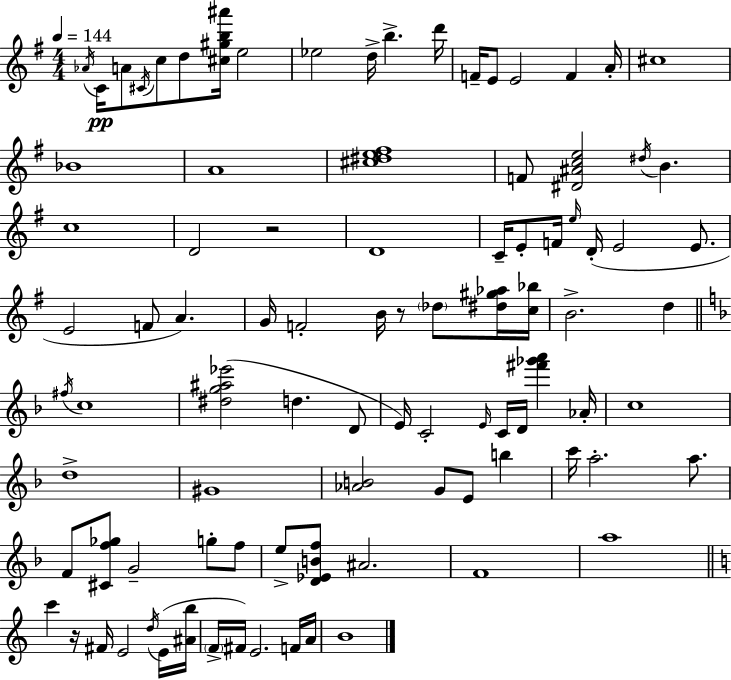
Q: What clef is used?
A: treble